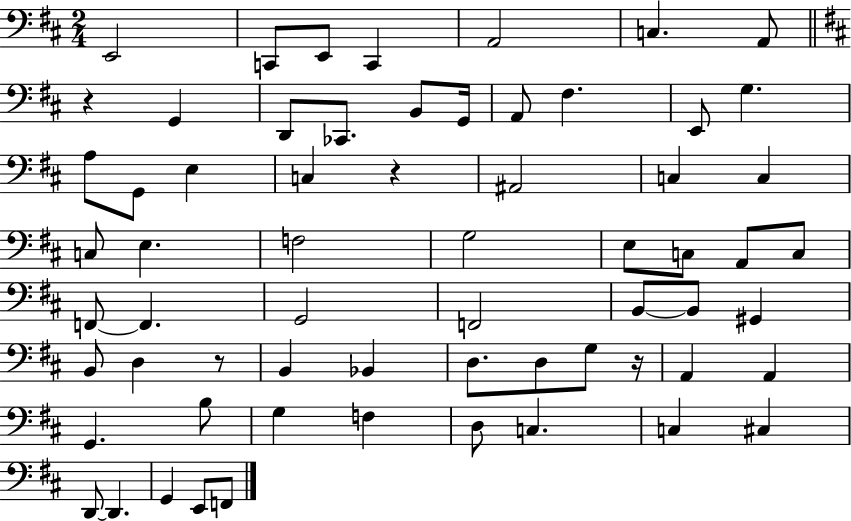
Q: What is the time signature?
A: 2/4